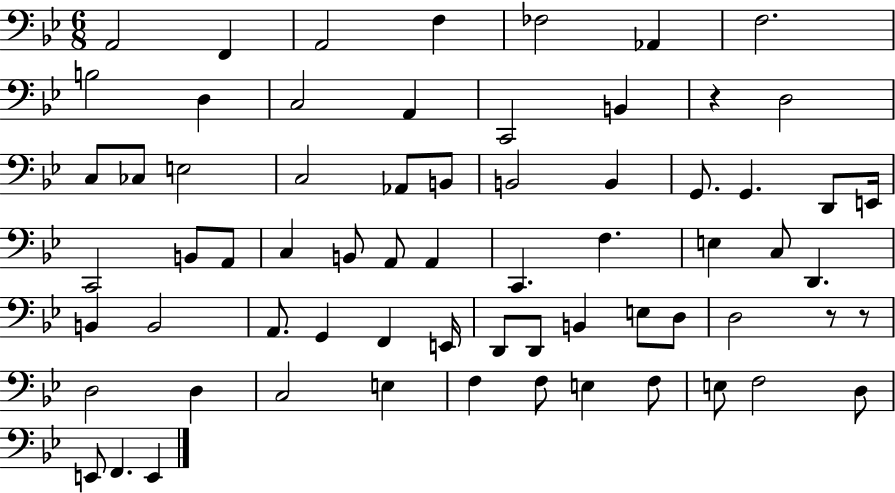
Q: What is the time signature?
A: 6/8